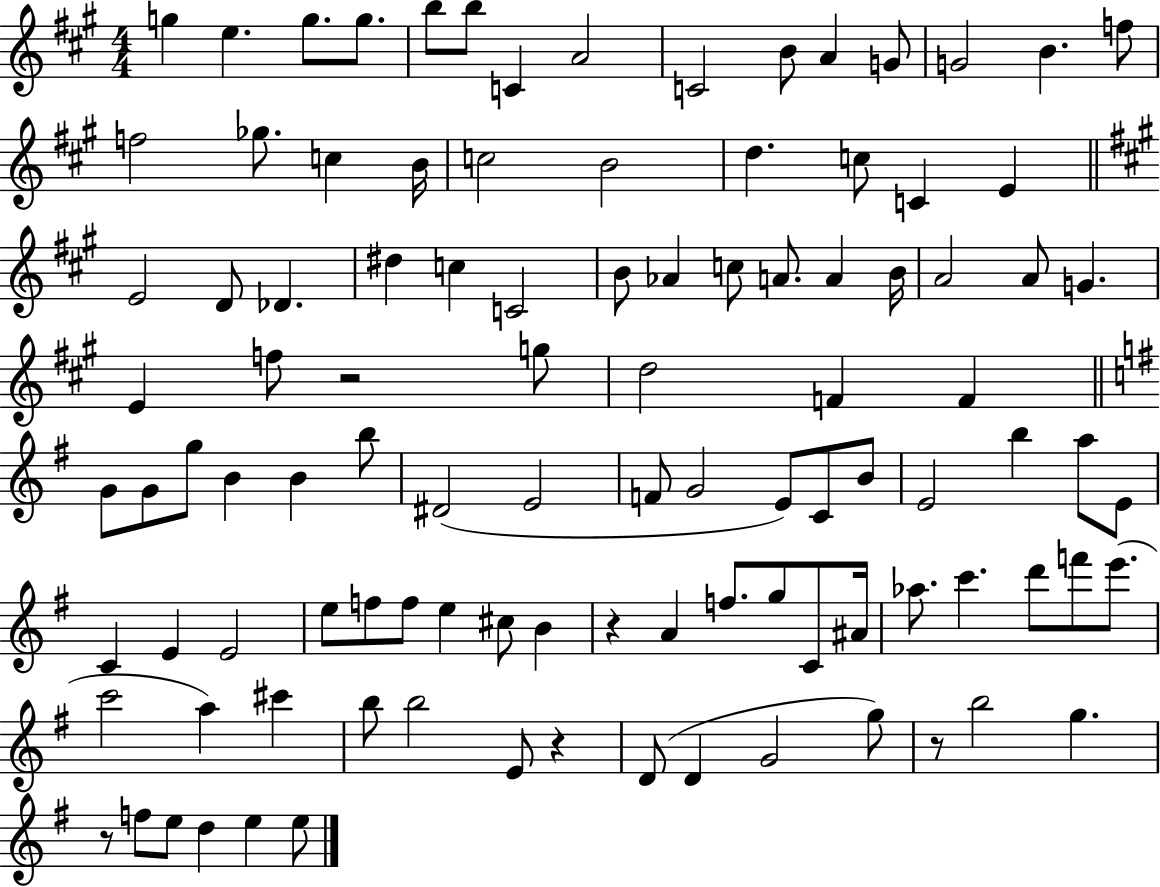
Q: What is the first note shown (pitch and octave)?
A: G5